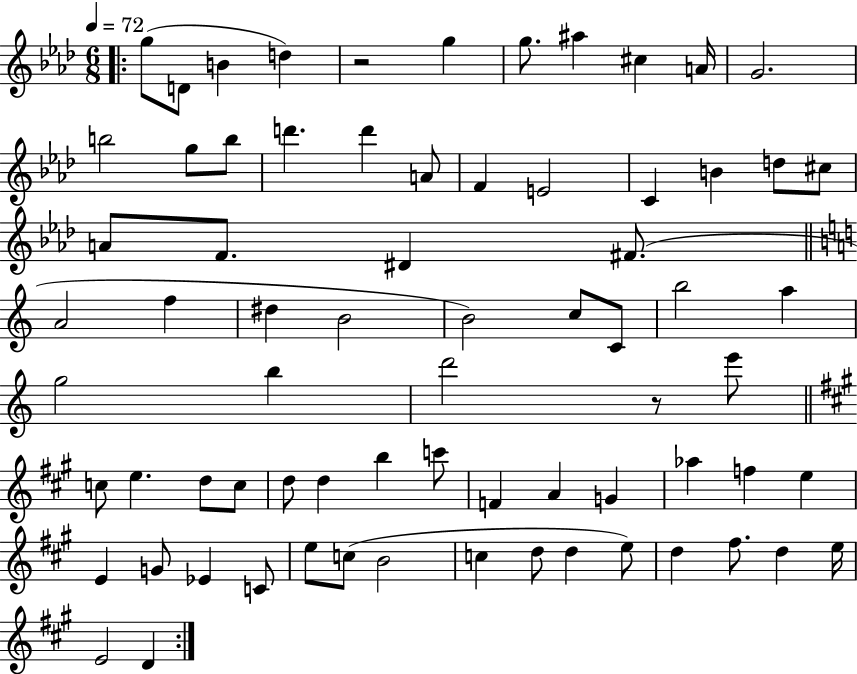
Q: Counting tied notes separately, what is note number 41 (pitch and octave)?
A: E5